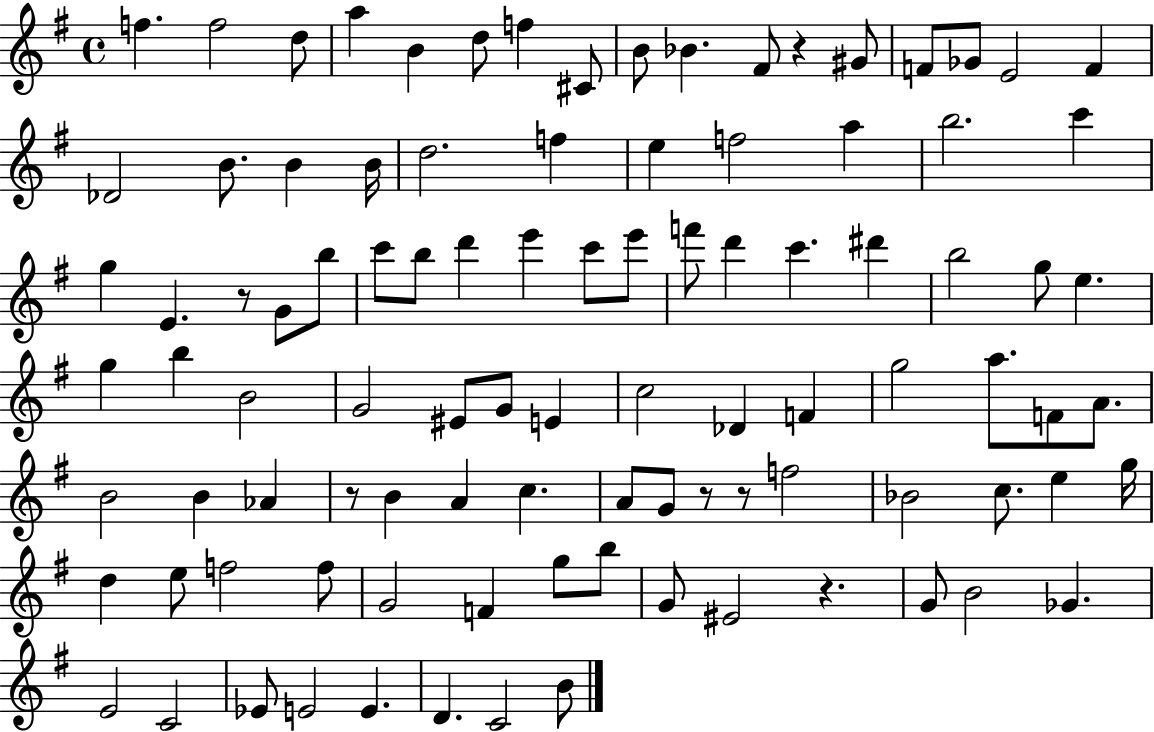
F5/q. F5/h D5/e A5/q B4/q D5/e F5/q C#4/e B4/e Bb4/q. F#4/e R/q G#4/e F4/e Gb4/e E4/h F4/q Db4/h B4/e. B4/q B4/s D5/h. F5/q E5/q F5/h A5/q B5/h. C6/q G5/q E4/q. R/e G4/e B5/e C6/e B5/e D6/q E6/q C6/e E6/e F6/e D6/q C6/q. D#6/q B5/h G5/e E5/q. G5/q B5/q B4/h G4/h E#4/e G4/e E4/q C5/h Db4/q F4/q G5/h A5/e. F4/e A4/e. B4/h B4/q Ab4/q R/e B4/q A4/q C5/q. A4/e G4/e R/e R/e F5/h Bb4/h C5/e. E5/q G5/s D5/q E5/e F5/h F5/e G4/h F4/q G5/e B5/e G4/e E#4/h R/q. G4/e B4/h Gb4/q. E4/h C4/h Eb4/e E4/h E4/q. D4/q. C4/h B4/e